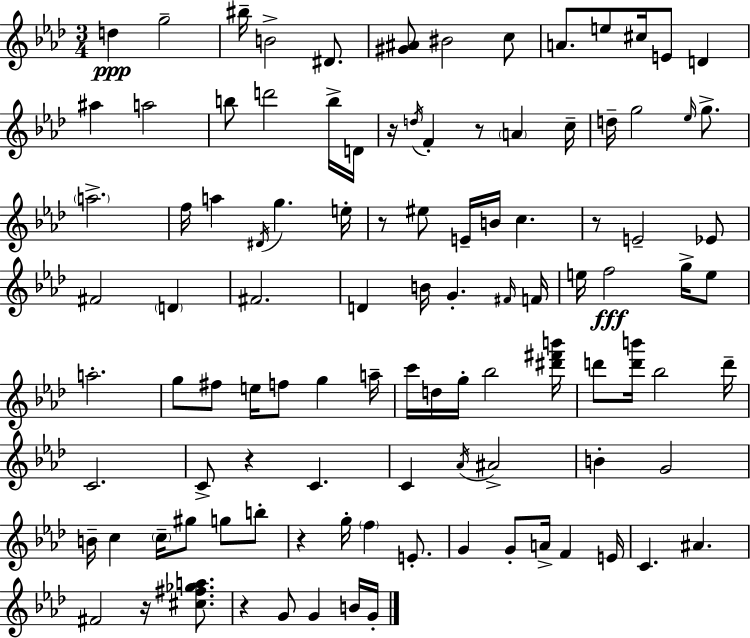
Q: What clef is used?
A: treble